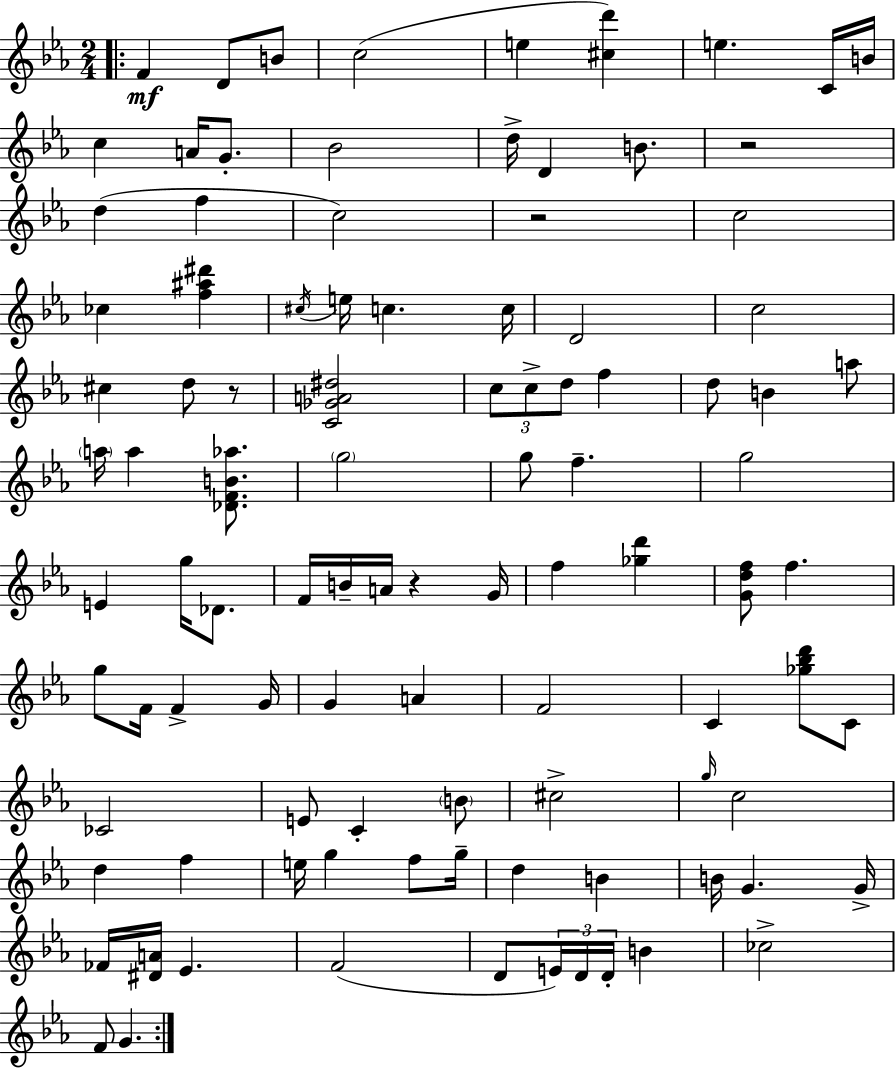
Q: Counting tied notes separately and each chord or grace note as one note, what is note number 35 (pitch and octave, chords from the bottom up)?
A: F5